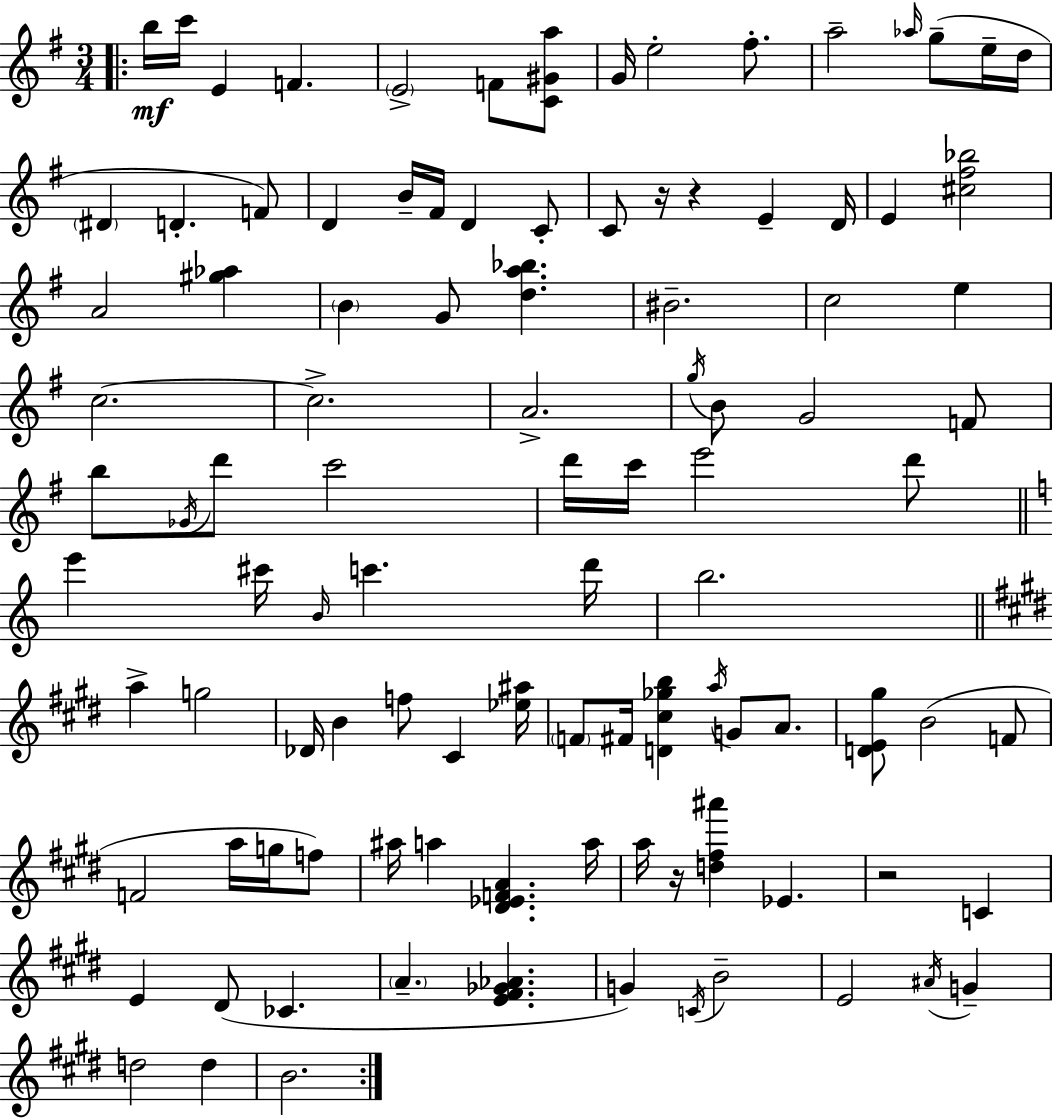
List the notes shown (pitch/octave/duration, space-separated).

B5/s C6/s E4/q F4/q. E4/h F4/e [C4,G#4,A5]/e G4/s E5/h F#5/e. A5/h {Ab5/s} G5/e E5/s D5/s D#4/q D4/q. F4/e D4/q B4/s F#4/s D4/q C4/e C4/e R/s R/q E4/q D4/s E4/q [C#5,F#5,Bb5]/h A4/h [G#5,Ab5]/q B4/q G4/e [D5,A5,Bb5]/q. B#4/h. C5/h E5/q C5/h. C5/h. A4/h. {G5/s} B4/e G4/h F4/e B5/e {Gb4/s} D6/e C6/h D6/s C6/s E6/h D6/e E6/q C#6/s {B4/s} C6/q. D6/s B5/h. A5/q G5/h Db4/s B4/q F5/e C#4/q [Eb5,A#5]/s F4/e F#4/s [D4,C#5,Gb5,B5]/q {A5/s} G4/e A4/e. [D4,E4,G#5]/e B4/h F4/e F4/h A5/s G5/s F5/e A#5/s A5/q [D#4,Eb4,F4,A4]/q. A5/s A5/s R/s [D5,F#5,A#6]/q Eb4/q. R/h C4/q E4/q D#4/e Cb4/q. A4/q. [E4,F#4,Gb4,Ab4]/q. G4/q {C4/s} B4/h E4/h {A#4/s} G4/q D5/h D5/q B4/h.